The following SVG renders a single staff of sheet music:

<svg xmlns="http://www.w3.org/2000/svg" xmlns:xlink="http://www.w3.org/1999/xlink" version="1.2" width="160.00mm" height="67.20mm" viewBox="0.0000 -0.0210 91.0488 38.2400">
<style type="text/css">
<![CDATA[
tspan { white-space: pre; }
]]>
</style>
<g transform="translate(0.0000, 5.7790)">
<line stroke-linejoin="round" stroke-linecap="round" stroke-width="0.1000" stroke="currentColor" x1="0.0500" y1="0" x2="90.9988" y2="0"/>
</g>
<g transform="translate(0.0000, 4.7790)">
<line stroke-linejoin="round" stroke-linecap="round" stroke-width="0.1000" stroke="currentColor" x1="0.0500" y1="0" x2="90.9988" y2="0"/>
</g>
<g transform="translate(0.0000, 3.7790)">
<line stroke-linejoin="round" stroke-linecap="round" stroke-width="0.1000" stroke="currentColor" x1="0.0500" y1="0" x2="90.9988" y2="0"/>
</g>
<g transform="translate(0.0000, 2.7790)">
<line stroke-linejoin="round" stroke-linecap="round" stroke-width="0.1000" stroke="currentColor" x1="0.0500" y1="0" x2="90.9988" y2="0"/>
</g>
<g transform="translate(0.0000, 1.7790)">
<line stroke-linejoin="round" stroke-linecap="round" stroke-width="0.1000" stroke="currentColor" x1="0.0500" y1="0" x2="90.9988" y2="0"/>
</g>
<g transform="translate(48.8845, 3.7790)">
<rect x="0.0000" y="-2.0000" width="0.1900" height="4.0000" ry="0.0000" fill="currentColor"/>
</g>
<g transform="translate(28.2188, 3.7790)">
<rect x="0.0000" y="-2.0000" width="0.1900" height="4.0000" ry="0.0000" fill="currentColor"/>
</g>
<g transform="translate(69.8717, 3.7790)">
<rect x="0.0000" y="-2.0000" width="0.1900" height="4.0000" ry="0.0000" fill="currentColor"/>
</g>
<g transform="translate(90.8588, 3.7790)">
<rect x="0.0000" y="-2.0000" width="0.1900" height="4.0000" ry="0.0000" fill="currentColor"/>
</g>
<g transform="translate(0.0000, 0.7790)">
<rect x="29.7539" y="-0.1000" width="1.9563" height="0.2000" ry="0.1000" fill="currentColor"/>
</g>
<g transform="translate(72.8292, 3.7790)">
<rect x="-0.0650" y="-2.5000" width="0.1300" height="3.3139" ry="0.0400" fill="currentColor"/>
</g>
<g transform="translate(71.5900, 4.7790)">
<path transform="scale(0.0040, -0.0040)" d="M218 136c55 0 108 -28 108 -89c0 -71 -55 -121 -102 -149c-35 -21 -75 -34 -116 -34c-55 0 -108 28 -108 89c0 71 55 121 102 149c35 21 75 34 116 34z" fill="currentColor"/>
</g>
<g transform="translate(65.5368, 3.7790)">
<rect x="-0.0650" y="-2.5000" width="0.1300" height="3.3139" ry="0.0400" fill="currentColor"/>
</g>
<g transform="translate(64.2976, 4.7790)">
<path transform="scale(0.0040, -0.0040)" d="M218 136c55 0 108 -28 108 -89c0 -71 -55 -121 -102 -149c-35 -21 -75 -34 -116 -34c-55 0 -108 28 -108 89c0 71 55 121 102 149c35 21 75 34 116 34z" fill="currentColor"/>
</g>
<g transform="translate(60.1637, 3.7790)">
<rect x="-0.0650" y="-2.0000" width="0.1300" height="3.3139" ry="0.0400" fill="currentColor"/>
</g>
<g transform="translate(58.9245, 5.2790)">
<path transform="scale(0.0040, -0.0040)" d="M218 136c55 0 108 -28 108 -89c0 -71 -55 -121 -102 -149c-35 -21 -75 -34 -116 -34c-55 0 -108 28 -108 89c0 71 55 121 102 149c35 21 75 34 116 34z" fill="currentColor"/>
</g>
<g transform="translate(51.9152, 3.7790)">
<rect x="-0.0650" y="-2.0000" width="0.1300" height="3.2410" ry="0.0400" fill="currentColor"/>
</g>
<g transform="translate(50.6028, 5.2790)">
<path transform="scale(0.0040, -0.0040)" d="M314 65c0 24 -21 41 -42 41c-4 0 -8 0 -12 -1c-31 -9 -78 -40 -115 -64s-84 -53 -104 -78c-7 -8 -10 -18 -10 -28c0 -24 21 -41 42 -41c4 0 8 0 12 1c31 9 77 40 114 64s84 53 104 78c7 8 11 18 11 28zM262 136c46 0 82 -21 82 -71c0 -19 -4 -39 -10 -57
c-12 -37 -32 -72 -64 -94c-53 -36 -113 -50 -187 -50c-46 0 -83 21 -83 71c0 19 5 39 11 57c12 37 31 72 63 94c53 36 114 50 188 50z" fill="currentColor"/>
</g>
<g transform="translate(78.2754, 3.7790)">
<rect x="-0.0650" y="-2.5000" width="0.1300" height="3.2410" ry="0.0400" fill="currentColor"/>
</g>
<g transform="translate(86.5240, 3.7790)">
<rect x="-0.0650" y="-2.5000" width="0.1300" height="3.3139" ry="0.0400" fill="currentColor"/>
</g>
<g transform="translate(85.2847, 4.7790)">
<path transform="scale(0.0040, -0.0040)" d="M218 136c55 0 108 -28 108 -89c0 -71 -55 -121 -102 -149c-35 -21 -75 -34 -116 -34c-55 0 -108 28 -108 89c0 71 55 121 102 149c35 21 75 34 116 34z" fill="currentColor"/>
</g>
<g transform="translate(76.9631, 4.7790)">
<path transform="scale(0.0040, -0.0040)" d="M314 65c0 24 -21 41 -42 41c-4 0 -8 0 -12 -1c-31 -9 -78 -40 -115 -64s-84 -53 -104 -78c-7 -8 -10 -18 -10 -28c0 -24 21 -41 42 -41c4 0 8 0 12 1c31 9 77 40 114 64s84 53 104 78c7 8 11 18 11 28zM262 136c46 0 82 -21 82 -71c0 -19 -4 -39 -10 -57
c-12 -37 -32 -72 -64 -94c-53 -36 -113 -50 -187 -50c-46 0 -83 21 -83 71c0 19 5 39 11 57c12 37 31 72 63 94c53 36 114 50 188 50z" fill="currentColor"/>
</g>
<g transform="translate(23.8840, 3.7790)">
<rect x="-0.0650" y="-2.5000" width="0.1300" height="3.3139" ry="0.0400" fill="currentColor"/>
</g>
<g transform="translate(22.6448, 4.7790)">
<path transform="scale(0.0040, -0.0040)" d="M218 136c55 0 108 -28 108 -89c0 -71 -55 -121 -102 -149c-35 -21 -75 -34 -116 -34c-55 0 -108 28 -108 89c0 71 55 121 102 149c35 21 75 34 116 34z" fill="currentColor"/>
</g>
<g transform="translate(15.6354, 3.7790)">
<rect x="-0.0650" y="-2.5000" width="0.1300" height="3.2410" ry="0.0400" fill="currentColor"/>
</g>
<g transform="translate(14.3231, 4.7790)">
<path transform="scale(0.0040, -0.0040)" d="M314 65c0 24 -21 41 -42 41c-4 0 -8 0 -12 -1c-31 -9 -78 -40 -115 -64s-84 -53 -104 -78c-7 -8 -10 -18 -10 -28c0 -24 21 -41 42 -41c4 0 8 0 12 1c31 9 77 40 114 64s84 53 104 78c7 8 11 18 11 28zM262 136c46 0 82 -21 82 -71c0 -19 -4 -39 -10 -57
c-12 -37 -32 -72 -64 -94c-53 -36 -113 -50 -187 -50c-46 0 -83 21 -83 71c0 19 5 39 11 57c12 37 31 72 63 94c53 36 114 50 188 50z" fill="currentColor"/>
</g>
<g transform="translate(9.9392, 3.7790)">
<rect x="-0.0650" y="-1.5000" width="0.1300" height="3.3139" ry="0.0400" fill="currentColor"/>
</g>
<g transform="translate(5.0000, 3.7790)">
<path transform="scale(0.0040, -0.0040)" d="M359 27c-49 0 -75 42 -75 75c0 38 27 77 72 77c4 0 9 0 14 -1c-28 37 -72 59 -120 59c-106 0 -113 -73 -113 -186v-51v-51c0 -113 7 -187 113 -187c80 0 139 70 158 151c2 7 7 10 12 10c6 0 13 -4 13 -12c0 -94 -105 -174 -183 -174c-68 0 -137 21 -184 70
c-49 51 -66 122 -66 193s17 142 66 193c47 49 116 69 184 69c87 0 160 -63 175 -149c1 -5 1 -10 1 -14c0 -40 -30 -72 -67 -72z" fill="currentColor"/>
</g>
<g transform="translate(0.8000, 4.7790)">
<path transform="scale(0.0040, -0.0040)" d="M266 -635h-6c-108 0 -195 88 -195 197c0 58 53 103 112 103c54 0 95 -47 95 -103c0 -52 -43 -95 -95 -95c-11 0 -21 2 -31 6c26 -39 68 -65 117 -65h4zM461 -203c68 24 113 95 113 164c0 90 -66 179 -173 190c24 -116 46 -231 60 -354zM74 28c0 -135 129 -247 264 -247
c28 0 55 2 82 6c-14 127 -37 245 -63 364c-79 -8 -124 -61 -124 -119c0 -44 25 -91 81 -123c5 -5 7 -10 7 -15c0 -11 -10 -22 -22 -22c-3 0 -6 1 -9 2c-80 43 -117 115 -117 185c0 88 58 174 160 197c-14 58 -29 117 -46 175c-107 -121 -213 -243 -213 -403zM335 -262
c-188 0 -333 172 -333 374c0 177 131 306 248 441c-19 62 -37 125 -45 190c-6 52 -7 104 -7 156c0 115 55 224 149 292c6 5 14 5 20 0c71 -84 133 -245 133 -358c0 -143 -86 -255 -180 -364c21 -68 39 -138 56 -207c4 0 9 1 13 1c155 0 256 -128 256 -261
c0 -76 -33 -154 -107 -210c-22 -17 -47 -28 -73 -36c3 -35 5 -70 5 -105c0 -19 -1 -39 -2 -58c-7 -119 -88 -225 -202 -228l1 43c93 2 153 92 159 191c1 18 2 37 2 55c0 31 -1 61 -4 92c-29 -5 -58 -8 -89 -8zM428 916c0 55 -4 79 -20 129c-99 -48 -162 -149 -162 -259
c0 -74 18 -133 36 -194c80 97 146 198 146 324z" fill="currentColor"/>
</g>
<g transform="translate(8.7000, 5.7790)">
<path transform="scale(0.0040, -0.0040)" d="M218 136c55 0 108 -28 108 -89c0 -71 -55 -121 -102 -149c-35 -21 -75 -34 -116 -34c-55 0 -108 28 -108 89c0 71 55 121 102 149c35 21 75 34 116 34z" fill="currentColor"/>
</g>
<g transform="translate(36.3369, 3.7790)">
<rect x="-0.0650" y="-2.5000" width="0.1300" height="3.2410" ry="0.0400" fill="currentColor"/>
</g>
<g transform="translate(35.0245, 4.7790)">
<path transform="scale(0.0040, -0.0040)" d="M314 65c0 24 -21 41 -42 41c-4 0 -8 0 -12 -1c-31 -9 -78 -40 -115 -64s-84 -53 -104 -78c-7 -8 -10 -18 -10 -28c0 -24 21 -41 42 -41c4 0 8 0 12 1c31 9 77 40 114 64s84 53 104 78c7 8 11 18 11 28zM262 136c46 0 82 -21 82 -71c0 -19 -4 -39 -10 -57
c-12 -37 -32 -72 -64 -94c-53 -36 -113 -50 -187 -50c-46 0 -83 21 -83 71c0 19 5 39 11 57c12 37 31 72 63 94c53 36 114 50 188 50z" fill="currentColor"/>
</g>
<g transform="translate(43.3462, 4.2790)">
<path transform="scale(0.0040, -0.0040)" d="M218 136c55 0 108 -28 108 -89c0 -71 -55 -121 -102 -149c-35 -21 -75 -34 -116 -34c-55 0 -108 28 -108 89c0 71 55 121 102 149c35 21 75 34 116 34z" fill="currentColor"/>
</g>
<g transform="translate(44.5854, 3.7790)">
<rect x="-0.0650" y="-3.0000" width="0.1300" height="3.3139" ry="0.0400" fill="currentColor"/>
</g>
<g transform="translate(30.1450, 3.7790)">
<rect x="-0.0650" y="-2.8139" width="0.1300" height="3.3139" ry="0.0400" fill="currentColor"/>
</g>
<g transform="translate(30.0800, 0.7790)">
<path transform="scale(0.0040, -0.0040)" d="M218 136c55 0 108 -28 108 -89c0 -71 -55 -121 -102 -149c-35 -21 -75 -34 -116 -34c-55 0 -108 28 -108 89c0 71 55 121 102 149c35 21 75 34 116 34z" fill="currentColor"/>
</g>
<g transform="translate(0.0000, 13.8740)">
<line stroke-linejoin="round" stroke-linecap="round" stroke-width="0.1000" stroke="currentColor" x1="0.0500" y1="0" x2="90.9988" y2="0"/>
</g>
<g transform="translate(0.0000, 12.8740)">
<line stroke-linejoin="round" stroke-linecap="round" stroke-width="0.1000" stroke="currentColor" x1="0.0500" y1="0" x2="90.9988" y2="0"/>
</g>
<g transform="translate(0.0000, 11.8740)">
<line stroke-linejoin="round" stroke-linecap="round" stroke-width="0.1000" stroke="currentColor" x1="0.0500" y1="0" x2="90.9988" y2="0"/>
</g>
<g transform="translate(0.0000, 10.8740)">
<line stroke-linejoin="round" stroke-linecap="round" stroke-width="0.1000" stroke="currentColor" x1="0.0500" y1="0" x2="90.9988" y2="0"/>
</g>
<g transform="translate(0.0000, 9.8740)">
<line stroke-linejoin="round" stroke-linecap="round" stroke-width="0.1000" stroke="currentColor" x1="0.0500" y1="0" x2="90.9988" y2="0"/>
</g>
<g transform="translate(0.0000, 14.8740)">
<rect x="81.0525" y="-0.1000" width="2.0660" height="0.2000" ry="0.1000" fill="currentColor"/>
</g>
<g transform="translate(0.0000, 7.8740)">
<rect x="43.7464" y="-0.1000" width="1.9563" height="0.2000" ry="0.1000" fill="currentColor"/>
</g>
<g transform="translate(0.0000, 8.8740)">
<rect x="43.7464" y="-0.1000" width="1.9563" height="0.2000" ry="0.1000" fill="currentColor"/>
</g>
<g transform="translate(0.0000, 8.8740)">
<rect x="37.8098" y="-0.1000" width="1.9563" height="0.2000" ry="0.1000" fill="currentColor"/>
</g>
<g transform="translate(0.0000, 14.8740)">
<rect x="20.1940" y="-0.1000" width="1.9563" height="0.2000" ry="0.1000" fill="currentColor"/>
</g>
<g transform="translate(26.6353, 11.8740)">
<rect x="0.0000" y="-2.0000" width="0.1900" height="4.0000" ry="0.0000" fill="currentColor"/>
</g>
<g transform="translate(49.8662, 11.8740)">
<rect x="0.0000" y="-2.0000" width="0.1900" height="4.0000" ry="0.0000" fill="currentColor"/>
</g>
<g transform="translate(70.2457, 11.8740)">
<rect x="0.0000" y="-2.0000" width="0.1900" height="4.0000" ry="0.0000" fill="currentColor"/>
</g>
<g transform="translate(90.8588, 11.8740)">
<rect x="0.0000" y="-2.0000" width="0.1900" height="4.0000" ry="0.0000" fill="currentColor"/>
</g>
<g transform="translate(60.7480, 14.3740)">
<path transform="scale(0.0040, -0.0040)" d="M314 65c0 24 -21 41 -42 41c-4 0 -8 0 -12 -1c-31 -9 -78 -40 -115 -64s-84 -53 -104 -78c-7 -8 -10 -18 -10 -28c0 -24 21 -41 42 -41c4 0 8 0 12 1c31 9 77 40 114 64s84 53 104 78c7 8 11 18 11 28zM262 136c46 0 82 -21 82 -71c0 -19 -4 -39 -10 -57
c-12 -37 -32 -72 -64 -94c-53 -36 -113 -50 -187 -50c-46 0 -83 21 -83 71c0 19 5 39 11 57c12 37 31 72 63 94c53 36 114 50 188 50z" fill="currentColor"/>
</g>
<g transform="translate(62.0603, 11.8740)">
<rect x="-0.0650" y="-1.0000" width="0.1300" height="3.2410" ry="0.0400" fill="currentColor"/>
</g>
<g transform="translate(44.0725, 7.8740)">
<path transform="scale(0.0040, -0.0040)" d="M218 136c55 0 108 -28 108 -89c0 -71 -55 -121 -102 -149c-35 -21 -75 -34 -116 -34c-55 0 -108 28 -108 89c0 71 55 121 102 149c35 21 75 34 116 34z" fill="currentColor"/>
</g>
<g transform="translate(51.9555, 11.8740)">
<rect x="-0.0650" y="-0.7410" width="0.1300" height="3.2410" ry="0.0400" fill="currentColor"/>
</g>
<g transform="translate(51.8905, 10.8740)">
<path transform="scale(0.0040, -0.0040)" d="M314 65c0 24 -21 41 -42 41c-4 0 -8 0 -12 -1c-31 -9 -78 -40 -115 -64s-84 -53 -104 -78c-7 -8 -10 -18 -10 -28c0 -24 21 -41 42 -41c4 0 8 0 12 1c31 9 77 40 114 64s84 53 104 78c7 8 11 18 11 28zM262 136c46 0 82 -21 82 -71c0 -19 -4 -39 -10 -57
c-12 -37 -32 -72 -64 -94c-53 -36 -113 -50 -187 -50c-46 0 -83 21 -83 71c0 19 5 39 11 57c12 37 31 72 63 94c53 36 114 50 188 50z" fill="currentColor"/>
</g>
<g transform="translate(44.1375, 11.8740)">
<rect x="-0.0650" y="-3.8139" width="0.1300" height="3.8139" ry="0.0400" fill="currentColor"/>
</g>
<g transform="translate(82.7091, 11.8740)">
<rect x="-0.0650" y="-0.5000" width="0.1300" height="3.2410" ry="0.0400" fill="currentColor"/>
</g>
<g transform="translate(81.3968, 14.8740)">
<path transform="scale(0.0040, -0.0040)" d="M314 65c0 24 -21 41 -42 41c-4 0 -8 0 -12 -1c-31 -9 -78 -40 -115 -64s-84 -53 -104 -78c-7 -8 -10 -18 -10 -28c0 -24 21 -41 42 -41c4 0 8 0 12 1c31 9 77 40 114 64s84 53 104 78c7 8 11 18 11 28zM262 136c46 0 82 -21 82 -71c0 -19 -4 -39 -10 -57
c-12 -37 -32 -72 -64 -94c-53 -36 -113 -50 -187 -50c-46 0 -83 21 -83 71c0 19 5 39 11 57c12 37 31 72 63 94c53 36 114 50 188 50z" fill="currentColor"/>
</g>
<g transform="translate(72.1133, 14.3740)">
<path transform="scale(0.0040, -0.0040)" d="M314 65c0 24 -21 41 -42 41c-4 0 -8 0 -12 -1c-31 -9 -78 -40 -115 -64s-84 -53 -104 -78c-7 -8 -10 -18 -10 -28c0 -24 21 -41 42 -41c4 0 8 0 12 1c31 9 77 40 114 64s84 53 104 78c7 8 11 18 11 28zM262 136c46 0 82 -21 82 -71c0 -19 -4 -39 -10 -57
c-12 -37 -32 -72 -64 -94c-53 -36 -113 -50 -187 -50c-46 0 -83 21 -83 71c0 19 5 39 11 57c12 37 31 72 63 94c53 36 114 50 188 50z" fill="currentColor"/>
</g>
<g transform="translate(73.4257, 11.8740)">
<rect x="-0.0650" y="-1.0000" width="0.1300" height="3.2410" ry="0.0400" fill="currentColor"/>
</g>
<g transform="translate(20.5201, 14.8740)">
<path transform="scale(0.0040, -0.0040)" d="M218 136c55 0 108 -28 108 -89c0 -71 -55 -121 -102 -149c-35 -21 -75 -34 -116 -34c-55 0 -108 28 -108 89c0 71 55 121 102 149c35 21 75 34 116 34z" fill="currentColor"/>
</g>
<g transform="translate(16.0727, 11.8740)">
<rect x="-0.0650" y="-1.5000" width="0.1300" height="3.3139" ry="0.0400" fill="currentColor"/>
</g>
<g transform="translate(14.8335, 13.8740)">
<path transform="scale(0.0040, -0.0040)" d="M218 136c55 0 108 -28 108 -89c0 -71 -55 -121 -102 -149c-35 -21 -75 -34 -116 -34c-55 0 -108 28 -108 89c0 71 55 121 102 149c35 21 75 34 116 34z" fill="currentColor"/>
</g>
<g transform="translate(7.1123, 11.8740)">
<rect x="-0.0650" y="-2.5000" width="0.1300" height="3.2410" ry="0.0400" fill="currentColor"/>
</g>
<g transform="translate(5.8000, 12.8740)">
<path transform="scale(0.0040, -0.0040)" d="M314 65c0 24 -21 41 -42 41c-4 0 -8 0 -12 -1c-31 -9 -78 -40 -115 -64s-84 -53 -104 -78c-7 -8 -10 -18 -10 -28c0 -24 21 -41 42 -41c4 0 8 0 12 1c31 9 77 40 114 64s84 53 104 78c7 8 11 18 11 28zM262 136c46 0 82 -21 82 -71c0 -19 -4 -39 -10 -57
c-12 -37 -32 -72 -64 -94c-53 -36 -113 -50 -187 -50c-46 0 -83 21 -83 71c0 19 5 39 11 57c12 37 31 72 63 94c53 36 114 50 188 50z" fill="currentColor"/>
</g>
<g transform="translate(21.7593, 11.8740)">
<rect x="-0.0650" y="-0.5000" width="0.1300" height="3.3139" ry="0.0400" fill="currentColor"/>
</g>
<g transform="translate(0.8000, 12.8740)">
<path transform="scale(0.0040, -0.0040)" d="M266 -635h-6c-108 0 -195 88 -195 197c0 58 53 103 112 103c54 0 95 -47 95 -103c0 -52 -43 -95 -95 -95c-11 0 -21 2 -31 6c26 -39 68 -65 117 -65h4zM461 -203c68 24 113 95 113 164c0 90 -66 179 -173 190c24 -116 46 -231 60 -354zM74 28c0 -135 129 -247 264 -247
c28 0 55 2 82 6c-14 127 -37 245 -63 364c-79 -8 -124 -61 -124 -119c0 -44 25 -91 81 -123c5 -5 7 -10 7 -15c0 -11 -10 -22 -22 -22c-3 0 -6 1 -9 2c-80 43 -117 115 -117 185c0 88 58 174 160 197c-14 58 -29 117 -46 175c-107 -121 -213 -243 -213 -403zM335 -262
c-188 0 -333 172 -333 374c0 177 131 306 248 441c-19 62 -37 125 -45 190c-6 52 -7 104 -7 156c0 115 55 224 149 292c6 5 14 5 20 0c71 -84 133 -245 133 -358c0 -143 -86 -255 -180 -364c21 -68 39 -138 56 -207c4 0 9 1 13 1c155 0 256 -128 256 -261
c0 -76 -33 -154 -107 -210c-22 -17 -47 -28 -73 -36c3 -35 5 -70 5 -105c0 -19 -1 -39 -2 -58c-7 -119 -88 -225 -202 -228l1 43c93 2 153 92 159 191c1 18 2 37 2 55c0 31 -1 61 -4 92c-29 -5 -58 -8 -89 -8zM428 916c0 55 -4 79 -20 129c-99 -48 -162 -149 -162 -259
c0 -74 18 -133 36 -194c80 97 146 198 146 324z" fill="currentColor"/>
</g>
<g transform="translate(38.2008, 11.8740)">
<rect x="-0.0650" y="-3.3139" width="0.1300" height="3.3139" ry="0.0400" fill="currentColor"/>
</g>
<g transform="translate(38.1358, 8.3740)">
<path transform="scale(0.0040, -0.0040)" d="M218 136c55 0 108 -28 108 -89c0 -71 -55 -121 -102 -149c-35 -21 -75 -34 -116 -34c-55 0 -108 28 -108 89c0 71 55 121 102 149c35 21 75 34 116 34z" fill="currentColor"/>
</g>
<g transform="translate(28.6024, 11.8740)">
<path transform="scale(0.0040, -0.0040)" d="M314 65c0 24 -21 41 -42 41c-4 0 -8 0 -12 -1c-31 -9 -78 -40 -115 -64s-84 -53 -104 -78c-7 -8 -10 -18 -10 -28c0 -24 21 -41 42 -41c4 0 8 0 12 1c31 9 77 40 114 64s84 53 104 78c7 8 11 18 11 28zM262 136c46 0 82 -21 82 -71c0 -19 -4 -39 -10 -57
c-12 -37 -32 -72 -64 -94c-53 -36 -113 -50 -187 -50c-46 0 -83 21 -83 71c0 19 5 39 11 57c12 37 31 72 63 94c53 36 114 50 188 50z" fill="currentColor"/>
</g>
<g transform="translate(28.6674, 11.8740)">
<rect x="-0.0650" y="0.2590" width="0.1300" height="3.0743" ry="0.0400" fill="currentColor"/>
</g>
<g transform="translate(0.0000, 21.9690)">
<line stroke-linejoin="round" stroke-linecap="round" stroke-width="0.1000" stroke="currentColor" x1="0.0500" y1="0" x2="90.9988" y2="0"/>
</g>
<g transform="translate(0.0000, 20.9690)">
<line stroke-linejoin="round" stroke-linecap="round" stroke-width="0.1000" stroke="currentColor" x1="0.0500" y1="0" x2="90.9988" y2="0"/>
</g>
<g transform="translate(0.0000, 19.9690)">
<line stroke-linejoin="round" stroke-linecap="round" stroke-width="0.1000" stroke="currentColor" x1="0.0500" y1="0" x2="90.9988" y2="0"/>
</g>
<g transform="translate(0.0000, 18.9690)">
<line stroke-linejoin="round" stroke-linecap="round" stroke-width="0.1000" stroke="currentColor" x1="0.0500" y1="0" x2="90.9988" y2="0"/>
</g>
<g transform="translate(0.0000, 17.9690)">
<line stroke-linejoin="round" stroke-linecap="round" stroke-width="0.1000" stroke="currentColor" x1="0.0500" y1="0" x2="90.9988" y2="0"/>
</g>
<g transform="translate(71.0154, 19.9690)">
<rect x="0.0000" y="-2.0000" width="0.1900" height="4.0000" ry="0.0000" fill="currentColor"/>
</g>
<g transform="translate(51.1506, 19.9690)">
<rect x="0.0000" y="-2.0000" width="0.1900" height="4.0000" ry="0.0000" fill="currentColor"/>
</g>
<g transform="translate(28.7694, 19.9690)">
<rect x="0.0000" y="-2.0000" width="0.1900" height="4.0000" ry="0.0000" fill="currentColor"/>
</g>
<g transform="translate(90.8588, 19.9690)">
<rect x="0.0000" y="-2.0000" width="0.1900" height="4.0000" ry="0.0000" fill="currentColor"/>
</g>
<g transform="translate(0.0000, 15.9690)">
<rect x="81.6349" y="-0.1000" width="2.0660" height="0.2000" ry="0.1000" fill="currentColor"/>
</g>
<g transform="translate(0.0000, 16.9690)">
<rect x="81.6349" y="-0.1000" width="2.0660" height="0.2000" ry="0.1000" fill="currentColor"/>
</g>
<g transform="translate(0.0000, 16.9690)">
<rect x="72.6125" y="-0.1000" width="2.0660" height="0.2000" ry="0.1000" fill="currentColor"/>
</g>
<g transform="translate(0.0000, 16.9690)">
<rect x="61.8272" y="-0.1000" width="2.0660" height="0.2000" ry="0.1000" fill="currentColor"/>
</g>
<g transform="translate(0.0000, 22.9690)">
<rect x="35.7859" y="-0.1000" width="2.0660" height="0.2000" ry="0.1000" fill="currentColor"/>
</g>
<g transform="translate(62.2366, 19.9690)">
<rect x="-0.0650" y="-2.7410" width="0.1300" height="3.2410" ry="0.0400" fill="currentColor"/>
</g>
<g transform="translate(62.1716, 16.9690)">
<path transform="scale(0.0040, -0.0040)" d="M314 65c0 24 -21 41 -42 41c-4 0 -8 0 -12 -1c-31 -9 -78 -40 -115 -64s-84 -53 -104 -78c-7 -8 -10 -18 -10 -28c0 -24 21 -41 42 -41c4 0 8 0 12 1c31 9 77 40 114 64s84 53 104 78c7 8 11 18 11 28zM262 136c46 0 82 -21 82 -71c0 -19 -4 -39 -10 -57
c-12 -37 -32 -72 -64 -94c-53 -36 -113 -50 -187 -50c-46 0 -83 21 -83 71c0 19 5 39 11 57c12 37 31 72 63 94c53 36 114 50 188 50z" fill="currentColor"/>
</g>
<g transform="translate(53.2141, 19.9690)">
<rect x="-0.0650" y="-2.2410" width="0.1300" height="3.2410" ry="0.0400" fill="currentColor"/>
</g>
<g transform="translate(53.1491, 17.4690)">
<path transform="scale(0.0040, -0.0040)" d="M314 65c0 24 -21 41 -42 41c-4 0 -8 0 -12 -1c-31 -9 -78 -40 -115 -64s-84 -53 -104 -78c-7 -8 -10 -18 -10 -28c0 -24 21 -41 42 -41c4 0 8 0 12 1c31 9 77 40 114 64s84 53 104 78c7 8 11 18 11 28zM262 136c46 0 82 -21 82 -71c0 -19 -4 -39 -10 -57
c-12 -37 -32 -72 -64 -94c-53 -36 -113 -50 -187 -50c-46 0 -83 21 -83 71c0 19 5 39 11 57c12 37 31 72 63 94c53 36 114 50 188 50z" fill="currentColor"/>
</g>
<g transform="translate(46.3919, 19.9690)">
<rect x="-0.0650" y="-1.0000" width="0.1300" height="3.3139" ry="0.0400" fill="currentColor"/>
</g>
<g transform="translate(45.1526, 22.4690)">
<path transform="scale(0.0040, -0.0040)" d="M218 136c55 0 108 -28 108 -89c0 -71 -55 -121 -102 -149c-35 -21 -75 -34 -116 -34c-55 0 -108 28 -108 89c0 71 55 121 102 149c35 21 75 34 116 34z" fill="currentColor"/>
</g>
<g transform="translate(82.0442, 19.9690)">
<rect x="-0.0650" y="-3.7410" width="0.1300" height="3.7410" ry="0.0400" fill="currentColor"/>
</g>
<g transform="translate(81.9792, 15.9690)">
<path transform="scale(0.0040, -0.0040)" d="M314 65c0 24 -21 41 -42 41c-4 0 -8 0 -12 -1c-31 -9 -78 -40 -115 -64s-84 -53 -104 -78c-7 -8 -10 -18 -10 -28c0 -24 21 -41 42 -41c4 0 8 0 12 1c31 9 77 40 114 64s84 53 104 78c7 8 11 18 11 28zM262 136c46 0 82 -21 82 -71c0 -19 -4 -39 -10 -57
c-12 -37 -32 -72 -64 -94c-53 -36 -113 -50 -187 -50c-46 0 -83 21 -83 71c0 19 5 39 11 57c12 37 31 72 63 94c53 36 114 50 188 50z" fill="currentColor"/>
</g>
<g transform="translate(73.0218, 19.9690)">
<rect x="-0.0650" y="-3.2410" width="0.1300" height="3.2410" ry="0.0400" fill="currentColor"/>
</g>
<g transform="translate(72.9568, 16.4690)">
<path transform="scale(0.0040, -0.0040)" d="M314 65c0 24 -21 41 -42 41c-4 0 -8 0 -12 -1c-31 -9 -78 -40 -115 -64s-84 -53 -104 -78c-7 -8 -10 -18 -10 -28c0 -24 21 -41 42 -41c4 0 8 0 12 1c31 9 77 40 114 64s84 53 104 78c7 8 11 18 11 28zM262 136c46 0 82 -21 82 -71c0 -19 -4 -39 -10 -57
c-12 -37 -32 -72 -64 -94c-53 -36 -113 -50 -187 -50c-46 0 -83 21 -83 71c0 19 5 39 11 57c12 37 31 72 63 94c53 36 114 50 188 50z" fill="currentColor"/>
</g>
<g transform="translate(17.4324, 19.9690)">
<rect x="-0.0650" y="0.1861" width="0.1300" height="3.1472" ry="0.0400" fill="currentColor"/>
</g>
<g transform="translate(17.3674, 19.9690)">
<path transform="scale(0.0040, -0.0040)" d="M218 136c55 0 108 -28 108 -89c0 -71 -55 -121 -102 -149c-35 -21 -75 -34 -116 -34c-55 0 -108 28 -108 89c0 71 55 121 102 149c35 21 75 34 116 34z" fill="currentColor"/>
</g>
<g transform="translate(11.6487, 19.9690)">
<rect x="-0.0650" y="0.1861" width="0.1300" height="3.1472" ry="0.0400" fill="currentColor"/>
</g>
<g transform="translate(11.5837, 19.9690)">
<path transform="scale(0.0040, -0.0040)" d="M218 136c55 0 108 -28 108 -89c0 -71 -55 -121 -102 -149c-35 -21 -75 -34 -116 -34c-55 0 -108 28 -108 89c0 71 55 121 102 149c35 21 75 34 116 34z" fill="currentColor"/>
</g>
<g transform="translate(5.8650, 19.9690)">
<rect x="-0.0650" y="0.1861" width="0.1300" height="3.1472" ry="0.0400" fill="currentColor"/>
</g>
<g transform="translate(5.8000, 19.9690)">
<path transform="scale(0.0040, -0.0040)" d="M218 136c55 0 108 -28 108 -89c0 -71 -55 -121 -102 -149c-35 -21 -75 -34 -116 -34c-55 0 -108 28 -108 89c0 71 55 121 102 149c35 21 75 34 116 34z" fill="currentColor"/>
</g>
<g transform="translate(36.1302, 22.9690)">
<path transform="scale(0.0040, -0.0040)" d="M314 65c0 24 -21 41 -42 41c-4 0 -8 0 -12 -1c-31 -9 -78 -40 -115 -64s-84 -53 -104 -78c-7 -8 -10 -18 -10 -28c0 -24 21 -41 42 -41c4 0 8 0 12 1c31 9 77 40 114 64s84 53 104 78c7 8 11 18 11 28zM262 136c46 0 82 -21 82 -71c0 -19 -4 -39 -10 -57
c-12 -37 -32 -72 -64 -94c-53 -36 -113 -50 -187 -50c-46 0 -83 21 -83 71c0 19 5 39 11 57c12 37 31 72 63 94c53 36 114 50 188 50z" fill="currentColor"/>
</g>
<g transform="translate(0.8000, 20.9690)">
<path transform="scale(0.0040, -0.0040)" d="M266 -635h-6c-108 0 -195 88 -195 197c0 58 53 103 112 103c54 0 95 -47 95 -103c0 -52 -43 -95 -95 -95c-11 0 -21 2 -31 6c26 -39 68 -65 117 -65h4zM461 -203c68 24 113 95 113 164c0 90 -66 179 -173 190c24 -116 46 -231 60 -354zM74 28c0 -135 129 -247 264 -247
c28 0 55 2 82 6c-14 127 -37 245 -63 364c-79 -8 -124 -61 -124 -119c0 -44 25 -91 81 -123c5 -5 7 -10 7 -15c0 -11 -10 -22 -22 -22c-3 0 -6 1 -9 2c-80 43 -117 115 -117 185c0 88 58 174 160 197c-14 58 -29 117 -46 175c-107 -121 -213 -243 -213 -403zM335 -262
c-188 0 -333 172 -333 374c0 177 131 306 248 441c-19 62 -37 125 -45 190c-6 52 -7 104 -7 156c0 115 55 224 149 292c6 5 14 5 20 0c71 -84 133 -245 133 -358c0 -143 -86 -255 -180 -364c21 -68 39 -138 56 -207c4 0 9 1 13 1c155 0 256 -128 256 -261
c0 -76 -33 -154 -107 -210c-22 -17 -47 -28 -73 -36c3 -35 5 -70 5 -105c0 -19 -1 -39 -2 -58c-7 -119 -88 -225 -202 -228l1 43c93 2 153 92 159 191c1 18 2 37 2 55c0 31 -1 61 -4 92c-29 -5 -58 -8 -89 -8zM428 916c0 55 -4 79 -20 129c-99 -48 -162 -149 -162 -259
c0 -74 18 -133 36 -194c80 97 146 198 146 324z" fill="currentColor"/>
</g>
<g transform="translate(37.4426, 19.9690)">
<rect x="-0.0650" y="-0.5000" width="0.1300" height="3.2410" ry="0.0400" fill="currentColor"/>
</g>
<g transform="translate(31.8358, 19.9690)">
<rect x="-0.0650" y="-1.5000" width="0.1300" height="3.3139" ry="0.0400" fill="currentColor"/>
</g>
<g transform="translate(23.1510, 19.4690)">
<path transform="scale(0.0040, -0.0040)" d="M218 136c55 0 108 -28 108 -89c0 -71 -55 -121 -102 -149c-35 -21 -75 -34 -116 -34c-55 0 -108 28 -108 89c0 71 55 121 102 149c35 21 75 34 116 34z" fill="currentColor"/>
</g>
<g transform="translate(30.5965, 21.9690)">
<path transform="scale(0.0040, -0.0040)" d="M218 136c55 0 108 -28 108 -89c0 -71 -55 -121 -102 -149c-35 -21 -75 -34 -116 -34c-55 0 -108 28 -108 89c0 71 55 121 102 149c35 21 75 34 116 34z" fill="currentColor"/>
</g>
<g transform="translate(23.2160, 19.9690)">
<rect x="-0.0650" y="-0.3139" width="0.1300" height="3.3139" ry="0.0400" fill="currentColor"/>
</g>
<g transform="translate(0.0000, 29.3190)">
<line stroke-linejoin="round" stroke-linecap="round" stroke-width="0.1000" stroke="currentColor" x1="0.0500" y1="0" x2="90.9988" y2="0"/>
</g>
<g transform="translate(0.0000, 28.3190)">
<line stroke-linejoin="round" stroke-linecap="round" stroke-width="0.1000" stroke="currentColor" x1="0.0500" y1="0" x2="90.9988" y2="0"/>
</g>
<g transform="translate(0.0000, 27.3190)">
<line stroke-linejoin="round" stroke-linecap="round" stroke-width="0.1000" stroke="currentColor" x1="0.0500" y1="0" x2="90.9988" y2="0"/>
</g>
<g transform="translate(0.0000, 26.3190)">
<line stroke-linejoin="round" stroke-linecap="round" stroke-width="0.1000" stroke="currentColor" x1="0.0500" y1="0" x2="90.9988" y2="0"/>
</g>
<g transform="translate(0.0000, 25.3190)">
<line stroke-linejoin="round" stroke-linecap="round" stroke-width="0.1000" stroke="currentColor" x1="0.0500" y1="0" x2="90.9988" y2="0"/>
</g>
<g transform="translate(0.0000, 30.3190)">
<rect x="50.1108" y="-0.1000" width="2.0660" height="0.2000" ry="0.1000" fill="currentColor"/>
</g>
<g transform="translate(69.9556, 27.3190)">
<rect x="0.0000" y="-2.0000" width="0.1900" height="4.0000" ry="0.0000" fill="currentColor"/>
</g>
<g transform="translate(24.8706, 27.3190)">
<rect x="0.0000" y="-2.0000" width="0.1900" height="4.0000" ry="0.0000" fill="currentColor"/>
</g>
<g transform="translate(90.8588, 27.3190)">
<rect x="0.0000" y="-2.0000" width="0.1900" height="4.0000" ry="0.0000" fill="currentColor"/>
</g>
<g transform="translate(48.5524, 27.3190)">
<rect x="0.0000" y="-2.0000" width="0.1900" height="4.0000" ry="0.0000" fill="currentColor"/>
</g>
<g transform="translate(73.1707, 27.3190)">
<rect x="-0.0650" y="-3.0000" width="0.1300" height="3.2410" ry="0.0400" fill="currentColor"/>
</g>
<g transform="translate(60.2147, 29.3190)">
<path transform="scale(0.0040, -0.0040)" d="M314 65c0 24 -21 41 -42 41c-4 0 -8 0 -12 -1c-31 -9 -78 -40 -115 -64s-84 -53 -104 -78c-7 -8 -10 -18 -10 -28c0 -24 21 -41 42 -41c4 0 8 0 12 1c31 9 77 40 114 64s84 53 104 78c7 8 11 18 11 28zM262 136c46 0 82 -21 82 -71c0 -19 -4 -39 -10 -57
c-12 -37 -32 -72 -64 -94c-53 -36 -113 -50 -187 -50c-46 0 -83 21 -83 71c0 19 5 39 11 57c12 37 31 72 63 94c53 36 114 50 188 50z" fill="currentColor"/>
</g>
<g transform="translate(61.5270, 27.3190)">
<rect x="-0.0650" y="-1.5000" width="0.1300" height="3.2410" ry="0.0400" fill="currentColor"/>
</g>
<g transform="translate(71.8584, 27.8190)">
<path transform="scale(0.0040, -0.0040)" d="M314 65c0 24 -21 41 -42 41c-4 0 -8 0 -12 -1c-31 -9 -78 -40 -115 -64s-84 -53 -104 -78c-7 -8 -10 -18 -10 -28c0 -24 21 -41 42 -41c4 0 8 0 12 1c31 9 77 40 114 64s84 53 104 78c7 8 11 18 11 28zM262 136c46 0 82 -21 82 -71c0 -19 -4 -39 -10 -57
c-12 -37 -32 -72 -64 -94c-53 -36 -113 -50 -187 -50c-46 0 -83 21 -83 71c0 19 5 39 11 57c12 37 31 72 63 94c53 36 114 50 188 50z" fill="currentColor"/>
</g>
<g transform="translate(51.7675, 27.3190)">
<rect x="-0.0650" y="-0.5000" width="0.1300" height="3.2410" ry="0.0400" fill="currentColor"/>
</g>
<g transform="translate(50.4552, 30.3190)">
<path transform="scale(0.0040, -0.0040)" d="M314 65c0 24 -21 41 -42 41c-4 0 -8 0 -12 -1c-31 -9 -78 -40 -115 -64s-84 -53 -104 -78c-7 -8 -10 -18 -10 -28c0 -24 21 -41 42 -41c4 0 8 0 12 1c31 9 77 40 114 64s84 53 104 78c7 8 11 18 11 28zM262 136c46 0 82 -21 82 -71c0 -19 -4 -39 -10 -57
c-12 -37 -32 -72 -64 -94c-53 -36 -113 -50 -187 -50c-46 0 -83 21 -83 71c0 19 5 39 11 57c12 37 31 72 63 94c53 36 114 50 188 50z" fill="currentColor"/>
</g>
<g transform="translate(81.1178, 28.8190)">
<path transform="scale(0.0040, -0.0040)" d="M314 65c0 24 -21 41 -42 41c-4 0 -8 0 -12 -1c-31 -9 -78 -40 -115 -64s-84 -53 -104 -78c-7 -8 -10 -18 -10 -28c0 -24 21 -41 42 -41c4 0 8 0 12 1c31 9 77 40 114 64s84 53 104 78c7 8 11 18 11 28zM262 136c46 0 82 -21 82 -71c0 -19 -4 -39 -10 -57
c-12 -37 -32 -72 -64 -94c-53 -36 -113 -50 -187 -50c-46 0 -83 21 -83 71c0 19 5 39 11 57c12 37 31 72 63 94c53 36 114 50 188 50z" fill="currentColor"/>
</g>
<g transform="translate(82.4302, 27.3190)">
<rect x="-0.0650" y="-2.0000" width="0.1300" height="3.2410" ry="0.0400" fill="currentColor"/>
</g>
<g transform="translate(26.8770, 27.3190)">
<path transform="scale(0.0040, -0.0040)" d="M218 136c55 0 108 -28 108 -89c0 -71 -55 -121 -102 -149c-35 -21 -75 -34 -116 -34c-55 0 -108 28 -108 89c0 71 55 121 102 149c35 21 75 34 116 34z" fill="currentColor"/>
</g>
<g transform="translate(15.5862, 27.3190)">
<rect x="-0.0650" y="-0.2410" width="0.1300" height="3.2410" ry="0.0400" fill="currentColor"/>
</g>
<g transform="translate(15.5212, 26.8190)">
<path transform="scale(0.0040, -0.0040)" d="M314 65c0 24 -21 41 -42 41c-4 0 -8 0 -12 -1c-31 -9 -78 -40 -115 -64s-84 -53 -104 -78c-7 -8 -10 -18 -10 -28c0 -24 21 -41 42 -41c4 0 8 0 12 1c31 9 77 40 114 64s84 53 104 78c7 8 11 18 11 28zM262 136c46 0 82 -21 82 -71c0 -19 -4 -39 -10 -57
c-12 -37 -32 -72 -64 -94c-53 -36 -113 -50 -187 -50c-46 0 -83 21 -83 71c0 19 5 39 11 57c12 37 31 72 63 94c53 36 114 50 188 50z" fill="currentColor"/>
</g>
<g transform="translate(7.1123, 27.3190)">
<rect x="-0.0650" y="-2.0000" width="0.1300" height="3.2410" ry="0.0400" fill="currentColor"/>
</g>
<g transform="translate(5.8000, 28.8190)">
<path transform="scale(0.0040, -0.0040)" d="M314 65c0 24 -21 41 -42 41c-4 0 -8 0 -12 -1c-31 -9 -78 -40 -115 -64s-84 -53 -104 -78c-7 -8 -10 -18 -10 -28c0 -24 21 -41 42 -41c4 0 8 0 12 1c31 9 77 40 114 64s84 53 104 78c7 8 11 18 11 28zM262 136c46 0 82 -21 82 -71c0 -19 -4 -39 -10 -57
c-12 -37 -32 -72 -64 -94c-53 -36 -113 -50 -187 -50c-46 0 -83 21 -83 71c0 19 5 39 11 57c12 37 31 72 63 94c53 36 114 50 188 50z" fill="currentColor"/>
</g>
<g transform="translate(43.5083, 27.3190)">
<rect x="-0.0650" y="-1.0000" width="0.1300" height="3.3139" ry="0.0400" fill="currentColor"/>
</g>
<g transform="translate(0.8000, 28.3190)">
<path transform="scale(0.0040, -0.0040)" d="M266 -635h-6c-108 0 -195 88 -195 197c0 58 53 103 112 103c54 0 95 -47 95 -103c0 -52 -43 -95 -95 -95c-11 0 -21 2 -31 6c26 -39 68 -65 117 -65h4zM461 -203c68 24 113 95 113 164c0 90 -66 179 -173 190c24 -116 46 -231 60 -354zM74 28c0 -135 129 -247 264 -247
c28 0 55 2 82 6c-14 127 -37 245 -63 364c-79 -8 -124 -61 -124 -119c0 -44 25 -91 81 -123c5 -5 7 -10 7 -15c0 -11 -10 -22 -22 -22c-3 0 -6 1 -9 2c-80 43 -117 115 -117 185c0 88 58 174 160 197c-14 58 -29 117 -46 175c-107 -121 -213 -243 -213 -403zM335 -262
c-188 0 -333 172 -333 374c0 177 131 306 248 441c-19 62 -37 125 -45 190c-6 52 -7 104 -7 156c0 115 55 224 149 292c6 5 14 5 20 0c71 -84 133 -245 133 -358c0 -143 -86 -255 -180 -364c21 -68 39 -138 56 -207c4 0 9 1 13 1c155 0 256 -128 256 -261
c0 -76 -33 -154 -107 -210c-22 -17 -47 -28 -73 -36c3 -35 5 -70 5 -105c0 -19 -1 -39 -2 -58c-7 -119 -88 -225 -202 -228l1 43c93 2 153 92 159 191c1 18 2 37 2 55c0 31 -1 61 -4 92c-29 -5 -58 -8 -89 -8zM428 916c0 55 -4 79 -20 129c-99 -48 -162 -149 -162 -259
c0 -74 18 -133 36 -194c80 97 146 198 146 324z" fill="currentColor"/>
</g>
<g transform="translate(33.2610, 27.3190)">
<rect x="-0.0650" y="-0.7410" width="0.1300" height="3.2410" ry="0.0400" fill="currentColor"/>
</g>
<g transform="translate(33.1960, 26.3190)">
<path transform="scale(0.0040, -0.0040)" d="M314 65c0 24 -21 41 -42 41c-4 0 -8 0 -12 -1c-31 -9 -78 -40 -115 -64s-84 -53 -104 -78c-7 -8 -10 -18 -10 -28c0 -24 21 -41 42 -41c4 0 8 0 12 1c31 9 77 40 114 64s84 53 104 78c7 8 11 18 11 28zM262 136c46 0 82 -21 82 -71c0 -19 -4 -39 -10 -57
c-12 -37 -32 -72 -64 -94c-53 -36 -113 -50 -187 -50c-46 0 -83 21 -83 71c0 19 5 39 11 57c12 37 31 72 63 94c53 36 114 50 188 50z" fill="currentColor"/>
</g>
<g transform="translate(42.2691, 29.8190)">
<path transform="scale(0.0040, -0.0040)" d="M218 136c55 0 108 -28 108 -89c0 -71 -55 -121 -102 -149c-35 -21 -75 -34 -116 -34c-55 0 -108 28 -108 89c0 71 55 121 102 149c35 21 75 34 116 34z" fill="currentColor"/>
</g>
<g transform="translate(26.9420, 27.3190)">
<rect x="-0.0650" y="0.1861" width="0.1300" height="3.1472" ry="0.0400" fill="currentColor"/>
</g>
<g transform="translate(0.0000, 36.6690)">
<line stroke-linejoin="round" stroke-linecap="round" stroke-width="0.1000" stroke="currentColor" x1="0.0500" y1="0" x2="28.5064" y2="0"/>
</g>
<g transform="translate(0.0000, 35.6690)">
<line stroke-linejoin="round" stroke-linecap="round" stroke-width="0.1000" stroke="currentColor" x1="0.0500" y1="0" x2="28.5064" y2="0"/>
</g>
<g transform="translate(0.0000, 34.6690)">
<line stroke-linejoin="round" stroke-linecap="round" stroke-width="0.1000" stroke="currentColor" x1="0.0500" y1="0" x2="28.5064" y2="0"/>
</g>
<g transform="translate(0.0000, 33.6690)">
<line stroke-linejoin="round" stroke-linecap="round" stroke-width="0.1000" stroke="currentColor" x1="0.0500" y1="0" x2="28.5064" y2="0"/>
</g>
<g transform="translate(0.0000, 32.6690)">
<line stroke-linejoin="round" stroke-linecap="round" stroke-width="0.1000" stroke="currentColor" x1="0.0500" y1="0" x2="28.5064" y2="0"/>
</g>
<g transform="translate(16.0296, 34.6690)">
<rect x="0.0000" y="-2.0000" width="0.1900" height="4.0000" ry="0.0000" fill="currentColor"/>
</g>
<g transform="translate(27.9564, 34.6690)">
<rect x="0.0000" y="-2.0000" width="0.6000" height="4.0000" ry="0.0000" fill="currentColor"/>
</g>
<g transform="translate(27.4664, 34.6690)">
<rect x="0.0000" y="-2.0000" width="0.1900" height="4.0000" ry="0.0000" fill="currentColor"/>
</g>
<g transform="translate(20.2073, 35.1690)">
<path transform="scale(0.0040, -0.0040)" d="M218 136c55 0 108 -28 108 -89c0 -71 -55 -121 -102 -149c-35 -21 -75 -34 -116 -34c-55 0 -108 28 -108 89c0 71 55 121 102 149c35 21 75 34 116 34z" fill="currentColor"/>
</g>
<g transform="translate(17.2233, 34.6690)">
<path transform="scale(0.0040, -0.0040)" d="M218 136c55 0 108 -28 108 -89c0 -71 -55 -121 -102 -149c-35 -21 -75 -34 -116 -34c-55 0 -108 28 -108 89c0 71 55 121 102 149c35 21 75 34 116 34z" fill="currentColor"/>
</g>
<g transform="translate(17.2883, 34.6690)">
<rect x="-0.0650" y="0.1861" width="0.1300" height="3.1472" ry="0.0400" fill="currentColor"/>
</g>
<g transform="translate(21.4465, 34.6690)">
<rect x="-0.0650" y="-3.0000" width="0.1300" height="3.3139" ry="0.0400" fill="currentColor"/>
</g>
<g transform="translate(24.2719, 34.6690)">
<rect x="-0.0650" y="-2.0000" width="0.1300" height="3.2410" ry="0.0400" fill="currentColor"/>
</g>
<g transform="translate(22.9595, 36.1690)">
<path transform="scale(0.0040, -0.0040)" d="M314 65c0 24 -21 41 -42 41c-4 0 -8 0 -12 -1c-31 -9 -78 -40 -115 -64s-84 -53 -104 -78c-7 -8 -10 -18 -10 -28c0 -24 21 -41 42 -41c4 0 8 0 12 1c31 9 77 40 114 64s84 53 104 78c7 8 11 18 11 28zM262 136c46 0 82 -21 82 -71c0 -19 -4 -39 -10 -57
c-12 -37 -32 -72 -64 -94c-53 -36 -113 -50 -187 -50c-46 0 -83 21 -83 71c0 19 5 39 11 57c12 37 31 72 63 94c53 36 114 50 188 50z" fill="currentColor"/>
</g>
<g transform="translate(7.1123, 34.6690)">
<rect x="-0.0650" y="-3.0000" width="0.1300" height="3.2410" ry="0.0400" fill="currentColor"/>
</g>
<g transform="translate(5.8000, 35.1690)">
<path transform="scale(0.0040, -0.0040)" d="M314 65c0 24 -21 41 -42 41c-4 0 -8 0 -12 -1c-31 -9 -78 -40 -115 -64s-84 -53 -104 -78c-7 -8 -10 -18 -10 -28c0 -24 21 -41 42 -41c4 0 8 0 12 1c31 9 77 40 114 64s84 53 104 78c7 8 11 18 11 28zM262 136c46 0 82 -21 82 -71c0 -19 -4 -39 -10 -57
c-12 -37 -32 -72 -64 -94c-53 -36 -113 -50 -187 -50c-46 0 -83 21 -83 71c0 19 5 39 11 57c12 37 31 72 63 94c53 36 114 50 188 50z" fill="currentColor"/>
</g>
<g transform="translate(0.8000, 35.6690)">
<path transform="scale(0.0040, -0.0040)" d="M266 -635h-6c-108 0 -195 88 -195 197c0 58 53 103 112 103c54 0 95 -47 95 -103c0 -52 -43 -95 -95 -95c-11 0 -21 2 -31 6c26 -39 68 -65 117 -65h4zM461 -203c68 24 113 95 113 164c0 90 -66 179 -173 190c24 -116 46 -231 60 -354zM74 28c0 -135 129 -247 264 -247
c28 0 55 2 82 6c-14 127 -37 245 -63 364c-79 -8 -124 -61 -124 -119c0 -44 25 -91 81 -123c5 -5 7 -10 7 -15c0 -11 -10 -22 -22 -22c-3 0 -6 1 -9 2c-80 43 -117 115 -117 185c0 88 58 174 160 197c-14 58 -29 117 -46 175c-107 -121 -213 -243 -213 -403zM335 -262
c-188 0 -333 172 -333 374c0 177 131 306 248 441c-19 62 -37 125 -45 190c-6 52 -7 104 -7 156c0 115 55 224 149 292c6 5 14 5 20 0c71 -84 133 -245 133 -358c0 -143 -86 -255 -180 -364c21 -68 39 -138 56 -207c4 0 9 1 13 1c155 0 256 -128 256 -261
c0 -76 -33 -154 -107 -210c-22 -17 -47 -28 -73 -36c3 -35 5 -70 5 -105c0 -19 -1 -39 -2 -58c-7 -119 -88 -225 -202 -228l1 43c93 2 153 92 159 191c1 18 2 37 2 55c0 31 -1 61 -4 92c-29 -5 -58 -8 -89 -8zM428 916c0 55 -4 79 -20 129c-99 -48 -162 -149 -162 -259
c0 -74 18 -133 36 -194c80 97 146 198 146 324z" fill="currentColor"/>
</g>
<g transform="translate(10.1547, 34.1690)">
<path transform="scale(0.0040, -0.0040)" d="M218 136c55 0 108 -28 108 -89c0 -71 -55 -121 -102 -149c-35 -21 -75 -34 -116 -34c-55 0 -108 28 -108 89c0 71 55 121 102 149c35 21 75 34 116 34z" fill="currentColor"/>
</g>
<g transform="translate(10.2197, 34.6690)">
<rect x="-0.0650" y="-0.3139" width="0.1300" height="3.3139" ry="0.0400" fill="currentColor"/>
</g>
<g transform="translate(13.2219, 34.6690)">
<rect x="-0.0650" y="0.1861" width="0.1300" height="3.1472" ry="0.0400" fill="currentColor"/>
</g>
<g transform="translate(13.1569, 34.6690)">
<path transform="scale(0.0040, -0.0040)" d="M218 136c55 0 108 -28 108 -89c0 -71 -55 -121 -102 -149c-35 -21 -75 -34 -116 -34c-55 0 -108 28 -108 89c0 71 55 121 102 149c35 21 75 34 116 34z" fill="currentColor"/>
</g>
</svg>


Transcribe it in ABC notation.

X:1
T:
M:C
L:1/8
K:C
E2 G4 G2 | a2 G4 A2 | F4 F2 G2 | G2 G4 G2 |
G4 E2 C2 | B4 b2 c'2 | d4 D4 | D4 C4 |
B2 B2 B2 c2 | E2 C4 D2 | g4 a4 | b4 c'4 |
F4 c4 | B2 d4 D2 | C4 E4 | A4 F4 |
A4 c2 B2 | B2 A2 F4 |]